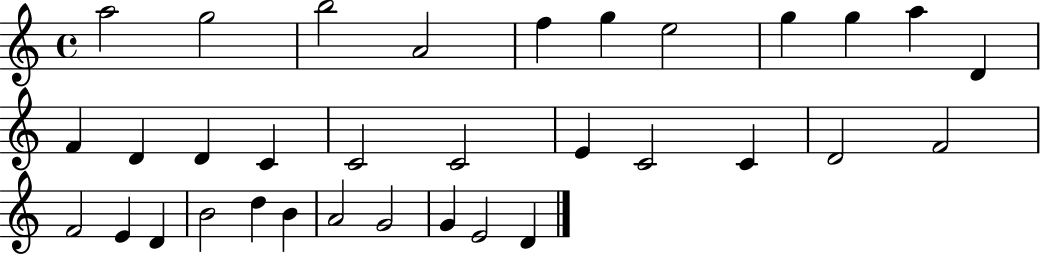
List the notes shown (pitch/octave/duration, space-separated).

A5/h G5/h B5/h A4/h F5/q G5/q E5/h G5/q G5/q A5/q D4/q F4/q D4/q D4/q C4/q C4/h C4/h E4/q C4/h C4/q D4/h F4/h F4/h E4/q D4/q B4/h D5/q B4/q A4/h G4/h G4/q E4/h D4/q